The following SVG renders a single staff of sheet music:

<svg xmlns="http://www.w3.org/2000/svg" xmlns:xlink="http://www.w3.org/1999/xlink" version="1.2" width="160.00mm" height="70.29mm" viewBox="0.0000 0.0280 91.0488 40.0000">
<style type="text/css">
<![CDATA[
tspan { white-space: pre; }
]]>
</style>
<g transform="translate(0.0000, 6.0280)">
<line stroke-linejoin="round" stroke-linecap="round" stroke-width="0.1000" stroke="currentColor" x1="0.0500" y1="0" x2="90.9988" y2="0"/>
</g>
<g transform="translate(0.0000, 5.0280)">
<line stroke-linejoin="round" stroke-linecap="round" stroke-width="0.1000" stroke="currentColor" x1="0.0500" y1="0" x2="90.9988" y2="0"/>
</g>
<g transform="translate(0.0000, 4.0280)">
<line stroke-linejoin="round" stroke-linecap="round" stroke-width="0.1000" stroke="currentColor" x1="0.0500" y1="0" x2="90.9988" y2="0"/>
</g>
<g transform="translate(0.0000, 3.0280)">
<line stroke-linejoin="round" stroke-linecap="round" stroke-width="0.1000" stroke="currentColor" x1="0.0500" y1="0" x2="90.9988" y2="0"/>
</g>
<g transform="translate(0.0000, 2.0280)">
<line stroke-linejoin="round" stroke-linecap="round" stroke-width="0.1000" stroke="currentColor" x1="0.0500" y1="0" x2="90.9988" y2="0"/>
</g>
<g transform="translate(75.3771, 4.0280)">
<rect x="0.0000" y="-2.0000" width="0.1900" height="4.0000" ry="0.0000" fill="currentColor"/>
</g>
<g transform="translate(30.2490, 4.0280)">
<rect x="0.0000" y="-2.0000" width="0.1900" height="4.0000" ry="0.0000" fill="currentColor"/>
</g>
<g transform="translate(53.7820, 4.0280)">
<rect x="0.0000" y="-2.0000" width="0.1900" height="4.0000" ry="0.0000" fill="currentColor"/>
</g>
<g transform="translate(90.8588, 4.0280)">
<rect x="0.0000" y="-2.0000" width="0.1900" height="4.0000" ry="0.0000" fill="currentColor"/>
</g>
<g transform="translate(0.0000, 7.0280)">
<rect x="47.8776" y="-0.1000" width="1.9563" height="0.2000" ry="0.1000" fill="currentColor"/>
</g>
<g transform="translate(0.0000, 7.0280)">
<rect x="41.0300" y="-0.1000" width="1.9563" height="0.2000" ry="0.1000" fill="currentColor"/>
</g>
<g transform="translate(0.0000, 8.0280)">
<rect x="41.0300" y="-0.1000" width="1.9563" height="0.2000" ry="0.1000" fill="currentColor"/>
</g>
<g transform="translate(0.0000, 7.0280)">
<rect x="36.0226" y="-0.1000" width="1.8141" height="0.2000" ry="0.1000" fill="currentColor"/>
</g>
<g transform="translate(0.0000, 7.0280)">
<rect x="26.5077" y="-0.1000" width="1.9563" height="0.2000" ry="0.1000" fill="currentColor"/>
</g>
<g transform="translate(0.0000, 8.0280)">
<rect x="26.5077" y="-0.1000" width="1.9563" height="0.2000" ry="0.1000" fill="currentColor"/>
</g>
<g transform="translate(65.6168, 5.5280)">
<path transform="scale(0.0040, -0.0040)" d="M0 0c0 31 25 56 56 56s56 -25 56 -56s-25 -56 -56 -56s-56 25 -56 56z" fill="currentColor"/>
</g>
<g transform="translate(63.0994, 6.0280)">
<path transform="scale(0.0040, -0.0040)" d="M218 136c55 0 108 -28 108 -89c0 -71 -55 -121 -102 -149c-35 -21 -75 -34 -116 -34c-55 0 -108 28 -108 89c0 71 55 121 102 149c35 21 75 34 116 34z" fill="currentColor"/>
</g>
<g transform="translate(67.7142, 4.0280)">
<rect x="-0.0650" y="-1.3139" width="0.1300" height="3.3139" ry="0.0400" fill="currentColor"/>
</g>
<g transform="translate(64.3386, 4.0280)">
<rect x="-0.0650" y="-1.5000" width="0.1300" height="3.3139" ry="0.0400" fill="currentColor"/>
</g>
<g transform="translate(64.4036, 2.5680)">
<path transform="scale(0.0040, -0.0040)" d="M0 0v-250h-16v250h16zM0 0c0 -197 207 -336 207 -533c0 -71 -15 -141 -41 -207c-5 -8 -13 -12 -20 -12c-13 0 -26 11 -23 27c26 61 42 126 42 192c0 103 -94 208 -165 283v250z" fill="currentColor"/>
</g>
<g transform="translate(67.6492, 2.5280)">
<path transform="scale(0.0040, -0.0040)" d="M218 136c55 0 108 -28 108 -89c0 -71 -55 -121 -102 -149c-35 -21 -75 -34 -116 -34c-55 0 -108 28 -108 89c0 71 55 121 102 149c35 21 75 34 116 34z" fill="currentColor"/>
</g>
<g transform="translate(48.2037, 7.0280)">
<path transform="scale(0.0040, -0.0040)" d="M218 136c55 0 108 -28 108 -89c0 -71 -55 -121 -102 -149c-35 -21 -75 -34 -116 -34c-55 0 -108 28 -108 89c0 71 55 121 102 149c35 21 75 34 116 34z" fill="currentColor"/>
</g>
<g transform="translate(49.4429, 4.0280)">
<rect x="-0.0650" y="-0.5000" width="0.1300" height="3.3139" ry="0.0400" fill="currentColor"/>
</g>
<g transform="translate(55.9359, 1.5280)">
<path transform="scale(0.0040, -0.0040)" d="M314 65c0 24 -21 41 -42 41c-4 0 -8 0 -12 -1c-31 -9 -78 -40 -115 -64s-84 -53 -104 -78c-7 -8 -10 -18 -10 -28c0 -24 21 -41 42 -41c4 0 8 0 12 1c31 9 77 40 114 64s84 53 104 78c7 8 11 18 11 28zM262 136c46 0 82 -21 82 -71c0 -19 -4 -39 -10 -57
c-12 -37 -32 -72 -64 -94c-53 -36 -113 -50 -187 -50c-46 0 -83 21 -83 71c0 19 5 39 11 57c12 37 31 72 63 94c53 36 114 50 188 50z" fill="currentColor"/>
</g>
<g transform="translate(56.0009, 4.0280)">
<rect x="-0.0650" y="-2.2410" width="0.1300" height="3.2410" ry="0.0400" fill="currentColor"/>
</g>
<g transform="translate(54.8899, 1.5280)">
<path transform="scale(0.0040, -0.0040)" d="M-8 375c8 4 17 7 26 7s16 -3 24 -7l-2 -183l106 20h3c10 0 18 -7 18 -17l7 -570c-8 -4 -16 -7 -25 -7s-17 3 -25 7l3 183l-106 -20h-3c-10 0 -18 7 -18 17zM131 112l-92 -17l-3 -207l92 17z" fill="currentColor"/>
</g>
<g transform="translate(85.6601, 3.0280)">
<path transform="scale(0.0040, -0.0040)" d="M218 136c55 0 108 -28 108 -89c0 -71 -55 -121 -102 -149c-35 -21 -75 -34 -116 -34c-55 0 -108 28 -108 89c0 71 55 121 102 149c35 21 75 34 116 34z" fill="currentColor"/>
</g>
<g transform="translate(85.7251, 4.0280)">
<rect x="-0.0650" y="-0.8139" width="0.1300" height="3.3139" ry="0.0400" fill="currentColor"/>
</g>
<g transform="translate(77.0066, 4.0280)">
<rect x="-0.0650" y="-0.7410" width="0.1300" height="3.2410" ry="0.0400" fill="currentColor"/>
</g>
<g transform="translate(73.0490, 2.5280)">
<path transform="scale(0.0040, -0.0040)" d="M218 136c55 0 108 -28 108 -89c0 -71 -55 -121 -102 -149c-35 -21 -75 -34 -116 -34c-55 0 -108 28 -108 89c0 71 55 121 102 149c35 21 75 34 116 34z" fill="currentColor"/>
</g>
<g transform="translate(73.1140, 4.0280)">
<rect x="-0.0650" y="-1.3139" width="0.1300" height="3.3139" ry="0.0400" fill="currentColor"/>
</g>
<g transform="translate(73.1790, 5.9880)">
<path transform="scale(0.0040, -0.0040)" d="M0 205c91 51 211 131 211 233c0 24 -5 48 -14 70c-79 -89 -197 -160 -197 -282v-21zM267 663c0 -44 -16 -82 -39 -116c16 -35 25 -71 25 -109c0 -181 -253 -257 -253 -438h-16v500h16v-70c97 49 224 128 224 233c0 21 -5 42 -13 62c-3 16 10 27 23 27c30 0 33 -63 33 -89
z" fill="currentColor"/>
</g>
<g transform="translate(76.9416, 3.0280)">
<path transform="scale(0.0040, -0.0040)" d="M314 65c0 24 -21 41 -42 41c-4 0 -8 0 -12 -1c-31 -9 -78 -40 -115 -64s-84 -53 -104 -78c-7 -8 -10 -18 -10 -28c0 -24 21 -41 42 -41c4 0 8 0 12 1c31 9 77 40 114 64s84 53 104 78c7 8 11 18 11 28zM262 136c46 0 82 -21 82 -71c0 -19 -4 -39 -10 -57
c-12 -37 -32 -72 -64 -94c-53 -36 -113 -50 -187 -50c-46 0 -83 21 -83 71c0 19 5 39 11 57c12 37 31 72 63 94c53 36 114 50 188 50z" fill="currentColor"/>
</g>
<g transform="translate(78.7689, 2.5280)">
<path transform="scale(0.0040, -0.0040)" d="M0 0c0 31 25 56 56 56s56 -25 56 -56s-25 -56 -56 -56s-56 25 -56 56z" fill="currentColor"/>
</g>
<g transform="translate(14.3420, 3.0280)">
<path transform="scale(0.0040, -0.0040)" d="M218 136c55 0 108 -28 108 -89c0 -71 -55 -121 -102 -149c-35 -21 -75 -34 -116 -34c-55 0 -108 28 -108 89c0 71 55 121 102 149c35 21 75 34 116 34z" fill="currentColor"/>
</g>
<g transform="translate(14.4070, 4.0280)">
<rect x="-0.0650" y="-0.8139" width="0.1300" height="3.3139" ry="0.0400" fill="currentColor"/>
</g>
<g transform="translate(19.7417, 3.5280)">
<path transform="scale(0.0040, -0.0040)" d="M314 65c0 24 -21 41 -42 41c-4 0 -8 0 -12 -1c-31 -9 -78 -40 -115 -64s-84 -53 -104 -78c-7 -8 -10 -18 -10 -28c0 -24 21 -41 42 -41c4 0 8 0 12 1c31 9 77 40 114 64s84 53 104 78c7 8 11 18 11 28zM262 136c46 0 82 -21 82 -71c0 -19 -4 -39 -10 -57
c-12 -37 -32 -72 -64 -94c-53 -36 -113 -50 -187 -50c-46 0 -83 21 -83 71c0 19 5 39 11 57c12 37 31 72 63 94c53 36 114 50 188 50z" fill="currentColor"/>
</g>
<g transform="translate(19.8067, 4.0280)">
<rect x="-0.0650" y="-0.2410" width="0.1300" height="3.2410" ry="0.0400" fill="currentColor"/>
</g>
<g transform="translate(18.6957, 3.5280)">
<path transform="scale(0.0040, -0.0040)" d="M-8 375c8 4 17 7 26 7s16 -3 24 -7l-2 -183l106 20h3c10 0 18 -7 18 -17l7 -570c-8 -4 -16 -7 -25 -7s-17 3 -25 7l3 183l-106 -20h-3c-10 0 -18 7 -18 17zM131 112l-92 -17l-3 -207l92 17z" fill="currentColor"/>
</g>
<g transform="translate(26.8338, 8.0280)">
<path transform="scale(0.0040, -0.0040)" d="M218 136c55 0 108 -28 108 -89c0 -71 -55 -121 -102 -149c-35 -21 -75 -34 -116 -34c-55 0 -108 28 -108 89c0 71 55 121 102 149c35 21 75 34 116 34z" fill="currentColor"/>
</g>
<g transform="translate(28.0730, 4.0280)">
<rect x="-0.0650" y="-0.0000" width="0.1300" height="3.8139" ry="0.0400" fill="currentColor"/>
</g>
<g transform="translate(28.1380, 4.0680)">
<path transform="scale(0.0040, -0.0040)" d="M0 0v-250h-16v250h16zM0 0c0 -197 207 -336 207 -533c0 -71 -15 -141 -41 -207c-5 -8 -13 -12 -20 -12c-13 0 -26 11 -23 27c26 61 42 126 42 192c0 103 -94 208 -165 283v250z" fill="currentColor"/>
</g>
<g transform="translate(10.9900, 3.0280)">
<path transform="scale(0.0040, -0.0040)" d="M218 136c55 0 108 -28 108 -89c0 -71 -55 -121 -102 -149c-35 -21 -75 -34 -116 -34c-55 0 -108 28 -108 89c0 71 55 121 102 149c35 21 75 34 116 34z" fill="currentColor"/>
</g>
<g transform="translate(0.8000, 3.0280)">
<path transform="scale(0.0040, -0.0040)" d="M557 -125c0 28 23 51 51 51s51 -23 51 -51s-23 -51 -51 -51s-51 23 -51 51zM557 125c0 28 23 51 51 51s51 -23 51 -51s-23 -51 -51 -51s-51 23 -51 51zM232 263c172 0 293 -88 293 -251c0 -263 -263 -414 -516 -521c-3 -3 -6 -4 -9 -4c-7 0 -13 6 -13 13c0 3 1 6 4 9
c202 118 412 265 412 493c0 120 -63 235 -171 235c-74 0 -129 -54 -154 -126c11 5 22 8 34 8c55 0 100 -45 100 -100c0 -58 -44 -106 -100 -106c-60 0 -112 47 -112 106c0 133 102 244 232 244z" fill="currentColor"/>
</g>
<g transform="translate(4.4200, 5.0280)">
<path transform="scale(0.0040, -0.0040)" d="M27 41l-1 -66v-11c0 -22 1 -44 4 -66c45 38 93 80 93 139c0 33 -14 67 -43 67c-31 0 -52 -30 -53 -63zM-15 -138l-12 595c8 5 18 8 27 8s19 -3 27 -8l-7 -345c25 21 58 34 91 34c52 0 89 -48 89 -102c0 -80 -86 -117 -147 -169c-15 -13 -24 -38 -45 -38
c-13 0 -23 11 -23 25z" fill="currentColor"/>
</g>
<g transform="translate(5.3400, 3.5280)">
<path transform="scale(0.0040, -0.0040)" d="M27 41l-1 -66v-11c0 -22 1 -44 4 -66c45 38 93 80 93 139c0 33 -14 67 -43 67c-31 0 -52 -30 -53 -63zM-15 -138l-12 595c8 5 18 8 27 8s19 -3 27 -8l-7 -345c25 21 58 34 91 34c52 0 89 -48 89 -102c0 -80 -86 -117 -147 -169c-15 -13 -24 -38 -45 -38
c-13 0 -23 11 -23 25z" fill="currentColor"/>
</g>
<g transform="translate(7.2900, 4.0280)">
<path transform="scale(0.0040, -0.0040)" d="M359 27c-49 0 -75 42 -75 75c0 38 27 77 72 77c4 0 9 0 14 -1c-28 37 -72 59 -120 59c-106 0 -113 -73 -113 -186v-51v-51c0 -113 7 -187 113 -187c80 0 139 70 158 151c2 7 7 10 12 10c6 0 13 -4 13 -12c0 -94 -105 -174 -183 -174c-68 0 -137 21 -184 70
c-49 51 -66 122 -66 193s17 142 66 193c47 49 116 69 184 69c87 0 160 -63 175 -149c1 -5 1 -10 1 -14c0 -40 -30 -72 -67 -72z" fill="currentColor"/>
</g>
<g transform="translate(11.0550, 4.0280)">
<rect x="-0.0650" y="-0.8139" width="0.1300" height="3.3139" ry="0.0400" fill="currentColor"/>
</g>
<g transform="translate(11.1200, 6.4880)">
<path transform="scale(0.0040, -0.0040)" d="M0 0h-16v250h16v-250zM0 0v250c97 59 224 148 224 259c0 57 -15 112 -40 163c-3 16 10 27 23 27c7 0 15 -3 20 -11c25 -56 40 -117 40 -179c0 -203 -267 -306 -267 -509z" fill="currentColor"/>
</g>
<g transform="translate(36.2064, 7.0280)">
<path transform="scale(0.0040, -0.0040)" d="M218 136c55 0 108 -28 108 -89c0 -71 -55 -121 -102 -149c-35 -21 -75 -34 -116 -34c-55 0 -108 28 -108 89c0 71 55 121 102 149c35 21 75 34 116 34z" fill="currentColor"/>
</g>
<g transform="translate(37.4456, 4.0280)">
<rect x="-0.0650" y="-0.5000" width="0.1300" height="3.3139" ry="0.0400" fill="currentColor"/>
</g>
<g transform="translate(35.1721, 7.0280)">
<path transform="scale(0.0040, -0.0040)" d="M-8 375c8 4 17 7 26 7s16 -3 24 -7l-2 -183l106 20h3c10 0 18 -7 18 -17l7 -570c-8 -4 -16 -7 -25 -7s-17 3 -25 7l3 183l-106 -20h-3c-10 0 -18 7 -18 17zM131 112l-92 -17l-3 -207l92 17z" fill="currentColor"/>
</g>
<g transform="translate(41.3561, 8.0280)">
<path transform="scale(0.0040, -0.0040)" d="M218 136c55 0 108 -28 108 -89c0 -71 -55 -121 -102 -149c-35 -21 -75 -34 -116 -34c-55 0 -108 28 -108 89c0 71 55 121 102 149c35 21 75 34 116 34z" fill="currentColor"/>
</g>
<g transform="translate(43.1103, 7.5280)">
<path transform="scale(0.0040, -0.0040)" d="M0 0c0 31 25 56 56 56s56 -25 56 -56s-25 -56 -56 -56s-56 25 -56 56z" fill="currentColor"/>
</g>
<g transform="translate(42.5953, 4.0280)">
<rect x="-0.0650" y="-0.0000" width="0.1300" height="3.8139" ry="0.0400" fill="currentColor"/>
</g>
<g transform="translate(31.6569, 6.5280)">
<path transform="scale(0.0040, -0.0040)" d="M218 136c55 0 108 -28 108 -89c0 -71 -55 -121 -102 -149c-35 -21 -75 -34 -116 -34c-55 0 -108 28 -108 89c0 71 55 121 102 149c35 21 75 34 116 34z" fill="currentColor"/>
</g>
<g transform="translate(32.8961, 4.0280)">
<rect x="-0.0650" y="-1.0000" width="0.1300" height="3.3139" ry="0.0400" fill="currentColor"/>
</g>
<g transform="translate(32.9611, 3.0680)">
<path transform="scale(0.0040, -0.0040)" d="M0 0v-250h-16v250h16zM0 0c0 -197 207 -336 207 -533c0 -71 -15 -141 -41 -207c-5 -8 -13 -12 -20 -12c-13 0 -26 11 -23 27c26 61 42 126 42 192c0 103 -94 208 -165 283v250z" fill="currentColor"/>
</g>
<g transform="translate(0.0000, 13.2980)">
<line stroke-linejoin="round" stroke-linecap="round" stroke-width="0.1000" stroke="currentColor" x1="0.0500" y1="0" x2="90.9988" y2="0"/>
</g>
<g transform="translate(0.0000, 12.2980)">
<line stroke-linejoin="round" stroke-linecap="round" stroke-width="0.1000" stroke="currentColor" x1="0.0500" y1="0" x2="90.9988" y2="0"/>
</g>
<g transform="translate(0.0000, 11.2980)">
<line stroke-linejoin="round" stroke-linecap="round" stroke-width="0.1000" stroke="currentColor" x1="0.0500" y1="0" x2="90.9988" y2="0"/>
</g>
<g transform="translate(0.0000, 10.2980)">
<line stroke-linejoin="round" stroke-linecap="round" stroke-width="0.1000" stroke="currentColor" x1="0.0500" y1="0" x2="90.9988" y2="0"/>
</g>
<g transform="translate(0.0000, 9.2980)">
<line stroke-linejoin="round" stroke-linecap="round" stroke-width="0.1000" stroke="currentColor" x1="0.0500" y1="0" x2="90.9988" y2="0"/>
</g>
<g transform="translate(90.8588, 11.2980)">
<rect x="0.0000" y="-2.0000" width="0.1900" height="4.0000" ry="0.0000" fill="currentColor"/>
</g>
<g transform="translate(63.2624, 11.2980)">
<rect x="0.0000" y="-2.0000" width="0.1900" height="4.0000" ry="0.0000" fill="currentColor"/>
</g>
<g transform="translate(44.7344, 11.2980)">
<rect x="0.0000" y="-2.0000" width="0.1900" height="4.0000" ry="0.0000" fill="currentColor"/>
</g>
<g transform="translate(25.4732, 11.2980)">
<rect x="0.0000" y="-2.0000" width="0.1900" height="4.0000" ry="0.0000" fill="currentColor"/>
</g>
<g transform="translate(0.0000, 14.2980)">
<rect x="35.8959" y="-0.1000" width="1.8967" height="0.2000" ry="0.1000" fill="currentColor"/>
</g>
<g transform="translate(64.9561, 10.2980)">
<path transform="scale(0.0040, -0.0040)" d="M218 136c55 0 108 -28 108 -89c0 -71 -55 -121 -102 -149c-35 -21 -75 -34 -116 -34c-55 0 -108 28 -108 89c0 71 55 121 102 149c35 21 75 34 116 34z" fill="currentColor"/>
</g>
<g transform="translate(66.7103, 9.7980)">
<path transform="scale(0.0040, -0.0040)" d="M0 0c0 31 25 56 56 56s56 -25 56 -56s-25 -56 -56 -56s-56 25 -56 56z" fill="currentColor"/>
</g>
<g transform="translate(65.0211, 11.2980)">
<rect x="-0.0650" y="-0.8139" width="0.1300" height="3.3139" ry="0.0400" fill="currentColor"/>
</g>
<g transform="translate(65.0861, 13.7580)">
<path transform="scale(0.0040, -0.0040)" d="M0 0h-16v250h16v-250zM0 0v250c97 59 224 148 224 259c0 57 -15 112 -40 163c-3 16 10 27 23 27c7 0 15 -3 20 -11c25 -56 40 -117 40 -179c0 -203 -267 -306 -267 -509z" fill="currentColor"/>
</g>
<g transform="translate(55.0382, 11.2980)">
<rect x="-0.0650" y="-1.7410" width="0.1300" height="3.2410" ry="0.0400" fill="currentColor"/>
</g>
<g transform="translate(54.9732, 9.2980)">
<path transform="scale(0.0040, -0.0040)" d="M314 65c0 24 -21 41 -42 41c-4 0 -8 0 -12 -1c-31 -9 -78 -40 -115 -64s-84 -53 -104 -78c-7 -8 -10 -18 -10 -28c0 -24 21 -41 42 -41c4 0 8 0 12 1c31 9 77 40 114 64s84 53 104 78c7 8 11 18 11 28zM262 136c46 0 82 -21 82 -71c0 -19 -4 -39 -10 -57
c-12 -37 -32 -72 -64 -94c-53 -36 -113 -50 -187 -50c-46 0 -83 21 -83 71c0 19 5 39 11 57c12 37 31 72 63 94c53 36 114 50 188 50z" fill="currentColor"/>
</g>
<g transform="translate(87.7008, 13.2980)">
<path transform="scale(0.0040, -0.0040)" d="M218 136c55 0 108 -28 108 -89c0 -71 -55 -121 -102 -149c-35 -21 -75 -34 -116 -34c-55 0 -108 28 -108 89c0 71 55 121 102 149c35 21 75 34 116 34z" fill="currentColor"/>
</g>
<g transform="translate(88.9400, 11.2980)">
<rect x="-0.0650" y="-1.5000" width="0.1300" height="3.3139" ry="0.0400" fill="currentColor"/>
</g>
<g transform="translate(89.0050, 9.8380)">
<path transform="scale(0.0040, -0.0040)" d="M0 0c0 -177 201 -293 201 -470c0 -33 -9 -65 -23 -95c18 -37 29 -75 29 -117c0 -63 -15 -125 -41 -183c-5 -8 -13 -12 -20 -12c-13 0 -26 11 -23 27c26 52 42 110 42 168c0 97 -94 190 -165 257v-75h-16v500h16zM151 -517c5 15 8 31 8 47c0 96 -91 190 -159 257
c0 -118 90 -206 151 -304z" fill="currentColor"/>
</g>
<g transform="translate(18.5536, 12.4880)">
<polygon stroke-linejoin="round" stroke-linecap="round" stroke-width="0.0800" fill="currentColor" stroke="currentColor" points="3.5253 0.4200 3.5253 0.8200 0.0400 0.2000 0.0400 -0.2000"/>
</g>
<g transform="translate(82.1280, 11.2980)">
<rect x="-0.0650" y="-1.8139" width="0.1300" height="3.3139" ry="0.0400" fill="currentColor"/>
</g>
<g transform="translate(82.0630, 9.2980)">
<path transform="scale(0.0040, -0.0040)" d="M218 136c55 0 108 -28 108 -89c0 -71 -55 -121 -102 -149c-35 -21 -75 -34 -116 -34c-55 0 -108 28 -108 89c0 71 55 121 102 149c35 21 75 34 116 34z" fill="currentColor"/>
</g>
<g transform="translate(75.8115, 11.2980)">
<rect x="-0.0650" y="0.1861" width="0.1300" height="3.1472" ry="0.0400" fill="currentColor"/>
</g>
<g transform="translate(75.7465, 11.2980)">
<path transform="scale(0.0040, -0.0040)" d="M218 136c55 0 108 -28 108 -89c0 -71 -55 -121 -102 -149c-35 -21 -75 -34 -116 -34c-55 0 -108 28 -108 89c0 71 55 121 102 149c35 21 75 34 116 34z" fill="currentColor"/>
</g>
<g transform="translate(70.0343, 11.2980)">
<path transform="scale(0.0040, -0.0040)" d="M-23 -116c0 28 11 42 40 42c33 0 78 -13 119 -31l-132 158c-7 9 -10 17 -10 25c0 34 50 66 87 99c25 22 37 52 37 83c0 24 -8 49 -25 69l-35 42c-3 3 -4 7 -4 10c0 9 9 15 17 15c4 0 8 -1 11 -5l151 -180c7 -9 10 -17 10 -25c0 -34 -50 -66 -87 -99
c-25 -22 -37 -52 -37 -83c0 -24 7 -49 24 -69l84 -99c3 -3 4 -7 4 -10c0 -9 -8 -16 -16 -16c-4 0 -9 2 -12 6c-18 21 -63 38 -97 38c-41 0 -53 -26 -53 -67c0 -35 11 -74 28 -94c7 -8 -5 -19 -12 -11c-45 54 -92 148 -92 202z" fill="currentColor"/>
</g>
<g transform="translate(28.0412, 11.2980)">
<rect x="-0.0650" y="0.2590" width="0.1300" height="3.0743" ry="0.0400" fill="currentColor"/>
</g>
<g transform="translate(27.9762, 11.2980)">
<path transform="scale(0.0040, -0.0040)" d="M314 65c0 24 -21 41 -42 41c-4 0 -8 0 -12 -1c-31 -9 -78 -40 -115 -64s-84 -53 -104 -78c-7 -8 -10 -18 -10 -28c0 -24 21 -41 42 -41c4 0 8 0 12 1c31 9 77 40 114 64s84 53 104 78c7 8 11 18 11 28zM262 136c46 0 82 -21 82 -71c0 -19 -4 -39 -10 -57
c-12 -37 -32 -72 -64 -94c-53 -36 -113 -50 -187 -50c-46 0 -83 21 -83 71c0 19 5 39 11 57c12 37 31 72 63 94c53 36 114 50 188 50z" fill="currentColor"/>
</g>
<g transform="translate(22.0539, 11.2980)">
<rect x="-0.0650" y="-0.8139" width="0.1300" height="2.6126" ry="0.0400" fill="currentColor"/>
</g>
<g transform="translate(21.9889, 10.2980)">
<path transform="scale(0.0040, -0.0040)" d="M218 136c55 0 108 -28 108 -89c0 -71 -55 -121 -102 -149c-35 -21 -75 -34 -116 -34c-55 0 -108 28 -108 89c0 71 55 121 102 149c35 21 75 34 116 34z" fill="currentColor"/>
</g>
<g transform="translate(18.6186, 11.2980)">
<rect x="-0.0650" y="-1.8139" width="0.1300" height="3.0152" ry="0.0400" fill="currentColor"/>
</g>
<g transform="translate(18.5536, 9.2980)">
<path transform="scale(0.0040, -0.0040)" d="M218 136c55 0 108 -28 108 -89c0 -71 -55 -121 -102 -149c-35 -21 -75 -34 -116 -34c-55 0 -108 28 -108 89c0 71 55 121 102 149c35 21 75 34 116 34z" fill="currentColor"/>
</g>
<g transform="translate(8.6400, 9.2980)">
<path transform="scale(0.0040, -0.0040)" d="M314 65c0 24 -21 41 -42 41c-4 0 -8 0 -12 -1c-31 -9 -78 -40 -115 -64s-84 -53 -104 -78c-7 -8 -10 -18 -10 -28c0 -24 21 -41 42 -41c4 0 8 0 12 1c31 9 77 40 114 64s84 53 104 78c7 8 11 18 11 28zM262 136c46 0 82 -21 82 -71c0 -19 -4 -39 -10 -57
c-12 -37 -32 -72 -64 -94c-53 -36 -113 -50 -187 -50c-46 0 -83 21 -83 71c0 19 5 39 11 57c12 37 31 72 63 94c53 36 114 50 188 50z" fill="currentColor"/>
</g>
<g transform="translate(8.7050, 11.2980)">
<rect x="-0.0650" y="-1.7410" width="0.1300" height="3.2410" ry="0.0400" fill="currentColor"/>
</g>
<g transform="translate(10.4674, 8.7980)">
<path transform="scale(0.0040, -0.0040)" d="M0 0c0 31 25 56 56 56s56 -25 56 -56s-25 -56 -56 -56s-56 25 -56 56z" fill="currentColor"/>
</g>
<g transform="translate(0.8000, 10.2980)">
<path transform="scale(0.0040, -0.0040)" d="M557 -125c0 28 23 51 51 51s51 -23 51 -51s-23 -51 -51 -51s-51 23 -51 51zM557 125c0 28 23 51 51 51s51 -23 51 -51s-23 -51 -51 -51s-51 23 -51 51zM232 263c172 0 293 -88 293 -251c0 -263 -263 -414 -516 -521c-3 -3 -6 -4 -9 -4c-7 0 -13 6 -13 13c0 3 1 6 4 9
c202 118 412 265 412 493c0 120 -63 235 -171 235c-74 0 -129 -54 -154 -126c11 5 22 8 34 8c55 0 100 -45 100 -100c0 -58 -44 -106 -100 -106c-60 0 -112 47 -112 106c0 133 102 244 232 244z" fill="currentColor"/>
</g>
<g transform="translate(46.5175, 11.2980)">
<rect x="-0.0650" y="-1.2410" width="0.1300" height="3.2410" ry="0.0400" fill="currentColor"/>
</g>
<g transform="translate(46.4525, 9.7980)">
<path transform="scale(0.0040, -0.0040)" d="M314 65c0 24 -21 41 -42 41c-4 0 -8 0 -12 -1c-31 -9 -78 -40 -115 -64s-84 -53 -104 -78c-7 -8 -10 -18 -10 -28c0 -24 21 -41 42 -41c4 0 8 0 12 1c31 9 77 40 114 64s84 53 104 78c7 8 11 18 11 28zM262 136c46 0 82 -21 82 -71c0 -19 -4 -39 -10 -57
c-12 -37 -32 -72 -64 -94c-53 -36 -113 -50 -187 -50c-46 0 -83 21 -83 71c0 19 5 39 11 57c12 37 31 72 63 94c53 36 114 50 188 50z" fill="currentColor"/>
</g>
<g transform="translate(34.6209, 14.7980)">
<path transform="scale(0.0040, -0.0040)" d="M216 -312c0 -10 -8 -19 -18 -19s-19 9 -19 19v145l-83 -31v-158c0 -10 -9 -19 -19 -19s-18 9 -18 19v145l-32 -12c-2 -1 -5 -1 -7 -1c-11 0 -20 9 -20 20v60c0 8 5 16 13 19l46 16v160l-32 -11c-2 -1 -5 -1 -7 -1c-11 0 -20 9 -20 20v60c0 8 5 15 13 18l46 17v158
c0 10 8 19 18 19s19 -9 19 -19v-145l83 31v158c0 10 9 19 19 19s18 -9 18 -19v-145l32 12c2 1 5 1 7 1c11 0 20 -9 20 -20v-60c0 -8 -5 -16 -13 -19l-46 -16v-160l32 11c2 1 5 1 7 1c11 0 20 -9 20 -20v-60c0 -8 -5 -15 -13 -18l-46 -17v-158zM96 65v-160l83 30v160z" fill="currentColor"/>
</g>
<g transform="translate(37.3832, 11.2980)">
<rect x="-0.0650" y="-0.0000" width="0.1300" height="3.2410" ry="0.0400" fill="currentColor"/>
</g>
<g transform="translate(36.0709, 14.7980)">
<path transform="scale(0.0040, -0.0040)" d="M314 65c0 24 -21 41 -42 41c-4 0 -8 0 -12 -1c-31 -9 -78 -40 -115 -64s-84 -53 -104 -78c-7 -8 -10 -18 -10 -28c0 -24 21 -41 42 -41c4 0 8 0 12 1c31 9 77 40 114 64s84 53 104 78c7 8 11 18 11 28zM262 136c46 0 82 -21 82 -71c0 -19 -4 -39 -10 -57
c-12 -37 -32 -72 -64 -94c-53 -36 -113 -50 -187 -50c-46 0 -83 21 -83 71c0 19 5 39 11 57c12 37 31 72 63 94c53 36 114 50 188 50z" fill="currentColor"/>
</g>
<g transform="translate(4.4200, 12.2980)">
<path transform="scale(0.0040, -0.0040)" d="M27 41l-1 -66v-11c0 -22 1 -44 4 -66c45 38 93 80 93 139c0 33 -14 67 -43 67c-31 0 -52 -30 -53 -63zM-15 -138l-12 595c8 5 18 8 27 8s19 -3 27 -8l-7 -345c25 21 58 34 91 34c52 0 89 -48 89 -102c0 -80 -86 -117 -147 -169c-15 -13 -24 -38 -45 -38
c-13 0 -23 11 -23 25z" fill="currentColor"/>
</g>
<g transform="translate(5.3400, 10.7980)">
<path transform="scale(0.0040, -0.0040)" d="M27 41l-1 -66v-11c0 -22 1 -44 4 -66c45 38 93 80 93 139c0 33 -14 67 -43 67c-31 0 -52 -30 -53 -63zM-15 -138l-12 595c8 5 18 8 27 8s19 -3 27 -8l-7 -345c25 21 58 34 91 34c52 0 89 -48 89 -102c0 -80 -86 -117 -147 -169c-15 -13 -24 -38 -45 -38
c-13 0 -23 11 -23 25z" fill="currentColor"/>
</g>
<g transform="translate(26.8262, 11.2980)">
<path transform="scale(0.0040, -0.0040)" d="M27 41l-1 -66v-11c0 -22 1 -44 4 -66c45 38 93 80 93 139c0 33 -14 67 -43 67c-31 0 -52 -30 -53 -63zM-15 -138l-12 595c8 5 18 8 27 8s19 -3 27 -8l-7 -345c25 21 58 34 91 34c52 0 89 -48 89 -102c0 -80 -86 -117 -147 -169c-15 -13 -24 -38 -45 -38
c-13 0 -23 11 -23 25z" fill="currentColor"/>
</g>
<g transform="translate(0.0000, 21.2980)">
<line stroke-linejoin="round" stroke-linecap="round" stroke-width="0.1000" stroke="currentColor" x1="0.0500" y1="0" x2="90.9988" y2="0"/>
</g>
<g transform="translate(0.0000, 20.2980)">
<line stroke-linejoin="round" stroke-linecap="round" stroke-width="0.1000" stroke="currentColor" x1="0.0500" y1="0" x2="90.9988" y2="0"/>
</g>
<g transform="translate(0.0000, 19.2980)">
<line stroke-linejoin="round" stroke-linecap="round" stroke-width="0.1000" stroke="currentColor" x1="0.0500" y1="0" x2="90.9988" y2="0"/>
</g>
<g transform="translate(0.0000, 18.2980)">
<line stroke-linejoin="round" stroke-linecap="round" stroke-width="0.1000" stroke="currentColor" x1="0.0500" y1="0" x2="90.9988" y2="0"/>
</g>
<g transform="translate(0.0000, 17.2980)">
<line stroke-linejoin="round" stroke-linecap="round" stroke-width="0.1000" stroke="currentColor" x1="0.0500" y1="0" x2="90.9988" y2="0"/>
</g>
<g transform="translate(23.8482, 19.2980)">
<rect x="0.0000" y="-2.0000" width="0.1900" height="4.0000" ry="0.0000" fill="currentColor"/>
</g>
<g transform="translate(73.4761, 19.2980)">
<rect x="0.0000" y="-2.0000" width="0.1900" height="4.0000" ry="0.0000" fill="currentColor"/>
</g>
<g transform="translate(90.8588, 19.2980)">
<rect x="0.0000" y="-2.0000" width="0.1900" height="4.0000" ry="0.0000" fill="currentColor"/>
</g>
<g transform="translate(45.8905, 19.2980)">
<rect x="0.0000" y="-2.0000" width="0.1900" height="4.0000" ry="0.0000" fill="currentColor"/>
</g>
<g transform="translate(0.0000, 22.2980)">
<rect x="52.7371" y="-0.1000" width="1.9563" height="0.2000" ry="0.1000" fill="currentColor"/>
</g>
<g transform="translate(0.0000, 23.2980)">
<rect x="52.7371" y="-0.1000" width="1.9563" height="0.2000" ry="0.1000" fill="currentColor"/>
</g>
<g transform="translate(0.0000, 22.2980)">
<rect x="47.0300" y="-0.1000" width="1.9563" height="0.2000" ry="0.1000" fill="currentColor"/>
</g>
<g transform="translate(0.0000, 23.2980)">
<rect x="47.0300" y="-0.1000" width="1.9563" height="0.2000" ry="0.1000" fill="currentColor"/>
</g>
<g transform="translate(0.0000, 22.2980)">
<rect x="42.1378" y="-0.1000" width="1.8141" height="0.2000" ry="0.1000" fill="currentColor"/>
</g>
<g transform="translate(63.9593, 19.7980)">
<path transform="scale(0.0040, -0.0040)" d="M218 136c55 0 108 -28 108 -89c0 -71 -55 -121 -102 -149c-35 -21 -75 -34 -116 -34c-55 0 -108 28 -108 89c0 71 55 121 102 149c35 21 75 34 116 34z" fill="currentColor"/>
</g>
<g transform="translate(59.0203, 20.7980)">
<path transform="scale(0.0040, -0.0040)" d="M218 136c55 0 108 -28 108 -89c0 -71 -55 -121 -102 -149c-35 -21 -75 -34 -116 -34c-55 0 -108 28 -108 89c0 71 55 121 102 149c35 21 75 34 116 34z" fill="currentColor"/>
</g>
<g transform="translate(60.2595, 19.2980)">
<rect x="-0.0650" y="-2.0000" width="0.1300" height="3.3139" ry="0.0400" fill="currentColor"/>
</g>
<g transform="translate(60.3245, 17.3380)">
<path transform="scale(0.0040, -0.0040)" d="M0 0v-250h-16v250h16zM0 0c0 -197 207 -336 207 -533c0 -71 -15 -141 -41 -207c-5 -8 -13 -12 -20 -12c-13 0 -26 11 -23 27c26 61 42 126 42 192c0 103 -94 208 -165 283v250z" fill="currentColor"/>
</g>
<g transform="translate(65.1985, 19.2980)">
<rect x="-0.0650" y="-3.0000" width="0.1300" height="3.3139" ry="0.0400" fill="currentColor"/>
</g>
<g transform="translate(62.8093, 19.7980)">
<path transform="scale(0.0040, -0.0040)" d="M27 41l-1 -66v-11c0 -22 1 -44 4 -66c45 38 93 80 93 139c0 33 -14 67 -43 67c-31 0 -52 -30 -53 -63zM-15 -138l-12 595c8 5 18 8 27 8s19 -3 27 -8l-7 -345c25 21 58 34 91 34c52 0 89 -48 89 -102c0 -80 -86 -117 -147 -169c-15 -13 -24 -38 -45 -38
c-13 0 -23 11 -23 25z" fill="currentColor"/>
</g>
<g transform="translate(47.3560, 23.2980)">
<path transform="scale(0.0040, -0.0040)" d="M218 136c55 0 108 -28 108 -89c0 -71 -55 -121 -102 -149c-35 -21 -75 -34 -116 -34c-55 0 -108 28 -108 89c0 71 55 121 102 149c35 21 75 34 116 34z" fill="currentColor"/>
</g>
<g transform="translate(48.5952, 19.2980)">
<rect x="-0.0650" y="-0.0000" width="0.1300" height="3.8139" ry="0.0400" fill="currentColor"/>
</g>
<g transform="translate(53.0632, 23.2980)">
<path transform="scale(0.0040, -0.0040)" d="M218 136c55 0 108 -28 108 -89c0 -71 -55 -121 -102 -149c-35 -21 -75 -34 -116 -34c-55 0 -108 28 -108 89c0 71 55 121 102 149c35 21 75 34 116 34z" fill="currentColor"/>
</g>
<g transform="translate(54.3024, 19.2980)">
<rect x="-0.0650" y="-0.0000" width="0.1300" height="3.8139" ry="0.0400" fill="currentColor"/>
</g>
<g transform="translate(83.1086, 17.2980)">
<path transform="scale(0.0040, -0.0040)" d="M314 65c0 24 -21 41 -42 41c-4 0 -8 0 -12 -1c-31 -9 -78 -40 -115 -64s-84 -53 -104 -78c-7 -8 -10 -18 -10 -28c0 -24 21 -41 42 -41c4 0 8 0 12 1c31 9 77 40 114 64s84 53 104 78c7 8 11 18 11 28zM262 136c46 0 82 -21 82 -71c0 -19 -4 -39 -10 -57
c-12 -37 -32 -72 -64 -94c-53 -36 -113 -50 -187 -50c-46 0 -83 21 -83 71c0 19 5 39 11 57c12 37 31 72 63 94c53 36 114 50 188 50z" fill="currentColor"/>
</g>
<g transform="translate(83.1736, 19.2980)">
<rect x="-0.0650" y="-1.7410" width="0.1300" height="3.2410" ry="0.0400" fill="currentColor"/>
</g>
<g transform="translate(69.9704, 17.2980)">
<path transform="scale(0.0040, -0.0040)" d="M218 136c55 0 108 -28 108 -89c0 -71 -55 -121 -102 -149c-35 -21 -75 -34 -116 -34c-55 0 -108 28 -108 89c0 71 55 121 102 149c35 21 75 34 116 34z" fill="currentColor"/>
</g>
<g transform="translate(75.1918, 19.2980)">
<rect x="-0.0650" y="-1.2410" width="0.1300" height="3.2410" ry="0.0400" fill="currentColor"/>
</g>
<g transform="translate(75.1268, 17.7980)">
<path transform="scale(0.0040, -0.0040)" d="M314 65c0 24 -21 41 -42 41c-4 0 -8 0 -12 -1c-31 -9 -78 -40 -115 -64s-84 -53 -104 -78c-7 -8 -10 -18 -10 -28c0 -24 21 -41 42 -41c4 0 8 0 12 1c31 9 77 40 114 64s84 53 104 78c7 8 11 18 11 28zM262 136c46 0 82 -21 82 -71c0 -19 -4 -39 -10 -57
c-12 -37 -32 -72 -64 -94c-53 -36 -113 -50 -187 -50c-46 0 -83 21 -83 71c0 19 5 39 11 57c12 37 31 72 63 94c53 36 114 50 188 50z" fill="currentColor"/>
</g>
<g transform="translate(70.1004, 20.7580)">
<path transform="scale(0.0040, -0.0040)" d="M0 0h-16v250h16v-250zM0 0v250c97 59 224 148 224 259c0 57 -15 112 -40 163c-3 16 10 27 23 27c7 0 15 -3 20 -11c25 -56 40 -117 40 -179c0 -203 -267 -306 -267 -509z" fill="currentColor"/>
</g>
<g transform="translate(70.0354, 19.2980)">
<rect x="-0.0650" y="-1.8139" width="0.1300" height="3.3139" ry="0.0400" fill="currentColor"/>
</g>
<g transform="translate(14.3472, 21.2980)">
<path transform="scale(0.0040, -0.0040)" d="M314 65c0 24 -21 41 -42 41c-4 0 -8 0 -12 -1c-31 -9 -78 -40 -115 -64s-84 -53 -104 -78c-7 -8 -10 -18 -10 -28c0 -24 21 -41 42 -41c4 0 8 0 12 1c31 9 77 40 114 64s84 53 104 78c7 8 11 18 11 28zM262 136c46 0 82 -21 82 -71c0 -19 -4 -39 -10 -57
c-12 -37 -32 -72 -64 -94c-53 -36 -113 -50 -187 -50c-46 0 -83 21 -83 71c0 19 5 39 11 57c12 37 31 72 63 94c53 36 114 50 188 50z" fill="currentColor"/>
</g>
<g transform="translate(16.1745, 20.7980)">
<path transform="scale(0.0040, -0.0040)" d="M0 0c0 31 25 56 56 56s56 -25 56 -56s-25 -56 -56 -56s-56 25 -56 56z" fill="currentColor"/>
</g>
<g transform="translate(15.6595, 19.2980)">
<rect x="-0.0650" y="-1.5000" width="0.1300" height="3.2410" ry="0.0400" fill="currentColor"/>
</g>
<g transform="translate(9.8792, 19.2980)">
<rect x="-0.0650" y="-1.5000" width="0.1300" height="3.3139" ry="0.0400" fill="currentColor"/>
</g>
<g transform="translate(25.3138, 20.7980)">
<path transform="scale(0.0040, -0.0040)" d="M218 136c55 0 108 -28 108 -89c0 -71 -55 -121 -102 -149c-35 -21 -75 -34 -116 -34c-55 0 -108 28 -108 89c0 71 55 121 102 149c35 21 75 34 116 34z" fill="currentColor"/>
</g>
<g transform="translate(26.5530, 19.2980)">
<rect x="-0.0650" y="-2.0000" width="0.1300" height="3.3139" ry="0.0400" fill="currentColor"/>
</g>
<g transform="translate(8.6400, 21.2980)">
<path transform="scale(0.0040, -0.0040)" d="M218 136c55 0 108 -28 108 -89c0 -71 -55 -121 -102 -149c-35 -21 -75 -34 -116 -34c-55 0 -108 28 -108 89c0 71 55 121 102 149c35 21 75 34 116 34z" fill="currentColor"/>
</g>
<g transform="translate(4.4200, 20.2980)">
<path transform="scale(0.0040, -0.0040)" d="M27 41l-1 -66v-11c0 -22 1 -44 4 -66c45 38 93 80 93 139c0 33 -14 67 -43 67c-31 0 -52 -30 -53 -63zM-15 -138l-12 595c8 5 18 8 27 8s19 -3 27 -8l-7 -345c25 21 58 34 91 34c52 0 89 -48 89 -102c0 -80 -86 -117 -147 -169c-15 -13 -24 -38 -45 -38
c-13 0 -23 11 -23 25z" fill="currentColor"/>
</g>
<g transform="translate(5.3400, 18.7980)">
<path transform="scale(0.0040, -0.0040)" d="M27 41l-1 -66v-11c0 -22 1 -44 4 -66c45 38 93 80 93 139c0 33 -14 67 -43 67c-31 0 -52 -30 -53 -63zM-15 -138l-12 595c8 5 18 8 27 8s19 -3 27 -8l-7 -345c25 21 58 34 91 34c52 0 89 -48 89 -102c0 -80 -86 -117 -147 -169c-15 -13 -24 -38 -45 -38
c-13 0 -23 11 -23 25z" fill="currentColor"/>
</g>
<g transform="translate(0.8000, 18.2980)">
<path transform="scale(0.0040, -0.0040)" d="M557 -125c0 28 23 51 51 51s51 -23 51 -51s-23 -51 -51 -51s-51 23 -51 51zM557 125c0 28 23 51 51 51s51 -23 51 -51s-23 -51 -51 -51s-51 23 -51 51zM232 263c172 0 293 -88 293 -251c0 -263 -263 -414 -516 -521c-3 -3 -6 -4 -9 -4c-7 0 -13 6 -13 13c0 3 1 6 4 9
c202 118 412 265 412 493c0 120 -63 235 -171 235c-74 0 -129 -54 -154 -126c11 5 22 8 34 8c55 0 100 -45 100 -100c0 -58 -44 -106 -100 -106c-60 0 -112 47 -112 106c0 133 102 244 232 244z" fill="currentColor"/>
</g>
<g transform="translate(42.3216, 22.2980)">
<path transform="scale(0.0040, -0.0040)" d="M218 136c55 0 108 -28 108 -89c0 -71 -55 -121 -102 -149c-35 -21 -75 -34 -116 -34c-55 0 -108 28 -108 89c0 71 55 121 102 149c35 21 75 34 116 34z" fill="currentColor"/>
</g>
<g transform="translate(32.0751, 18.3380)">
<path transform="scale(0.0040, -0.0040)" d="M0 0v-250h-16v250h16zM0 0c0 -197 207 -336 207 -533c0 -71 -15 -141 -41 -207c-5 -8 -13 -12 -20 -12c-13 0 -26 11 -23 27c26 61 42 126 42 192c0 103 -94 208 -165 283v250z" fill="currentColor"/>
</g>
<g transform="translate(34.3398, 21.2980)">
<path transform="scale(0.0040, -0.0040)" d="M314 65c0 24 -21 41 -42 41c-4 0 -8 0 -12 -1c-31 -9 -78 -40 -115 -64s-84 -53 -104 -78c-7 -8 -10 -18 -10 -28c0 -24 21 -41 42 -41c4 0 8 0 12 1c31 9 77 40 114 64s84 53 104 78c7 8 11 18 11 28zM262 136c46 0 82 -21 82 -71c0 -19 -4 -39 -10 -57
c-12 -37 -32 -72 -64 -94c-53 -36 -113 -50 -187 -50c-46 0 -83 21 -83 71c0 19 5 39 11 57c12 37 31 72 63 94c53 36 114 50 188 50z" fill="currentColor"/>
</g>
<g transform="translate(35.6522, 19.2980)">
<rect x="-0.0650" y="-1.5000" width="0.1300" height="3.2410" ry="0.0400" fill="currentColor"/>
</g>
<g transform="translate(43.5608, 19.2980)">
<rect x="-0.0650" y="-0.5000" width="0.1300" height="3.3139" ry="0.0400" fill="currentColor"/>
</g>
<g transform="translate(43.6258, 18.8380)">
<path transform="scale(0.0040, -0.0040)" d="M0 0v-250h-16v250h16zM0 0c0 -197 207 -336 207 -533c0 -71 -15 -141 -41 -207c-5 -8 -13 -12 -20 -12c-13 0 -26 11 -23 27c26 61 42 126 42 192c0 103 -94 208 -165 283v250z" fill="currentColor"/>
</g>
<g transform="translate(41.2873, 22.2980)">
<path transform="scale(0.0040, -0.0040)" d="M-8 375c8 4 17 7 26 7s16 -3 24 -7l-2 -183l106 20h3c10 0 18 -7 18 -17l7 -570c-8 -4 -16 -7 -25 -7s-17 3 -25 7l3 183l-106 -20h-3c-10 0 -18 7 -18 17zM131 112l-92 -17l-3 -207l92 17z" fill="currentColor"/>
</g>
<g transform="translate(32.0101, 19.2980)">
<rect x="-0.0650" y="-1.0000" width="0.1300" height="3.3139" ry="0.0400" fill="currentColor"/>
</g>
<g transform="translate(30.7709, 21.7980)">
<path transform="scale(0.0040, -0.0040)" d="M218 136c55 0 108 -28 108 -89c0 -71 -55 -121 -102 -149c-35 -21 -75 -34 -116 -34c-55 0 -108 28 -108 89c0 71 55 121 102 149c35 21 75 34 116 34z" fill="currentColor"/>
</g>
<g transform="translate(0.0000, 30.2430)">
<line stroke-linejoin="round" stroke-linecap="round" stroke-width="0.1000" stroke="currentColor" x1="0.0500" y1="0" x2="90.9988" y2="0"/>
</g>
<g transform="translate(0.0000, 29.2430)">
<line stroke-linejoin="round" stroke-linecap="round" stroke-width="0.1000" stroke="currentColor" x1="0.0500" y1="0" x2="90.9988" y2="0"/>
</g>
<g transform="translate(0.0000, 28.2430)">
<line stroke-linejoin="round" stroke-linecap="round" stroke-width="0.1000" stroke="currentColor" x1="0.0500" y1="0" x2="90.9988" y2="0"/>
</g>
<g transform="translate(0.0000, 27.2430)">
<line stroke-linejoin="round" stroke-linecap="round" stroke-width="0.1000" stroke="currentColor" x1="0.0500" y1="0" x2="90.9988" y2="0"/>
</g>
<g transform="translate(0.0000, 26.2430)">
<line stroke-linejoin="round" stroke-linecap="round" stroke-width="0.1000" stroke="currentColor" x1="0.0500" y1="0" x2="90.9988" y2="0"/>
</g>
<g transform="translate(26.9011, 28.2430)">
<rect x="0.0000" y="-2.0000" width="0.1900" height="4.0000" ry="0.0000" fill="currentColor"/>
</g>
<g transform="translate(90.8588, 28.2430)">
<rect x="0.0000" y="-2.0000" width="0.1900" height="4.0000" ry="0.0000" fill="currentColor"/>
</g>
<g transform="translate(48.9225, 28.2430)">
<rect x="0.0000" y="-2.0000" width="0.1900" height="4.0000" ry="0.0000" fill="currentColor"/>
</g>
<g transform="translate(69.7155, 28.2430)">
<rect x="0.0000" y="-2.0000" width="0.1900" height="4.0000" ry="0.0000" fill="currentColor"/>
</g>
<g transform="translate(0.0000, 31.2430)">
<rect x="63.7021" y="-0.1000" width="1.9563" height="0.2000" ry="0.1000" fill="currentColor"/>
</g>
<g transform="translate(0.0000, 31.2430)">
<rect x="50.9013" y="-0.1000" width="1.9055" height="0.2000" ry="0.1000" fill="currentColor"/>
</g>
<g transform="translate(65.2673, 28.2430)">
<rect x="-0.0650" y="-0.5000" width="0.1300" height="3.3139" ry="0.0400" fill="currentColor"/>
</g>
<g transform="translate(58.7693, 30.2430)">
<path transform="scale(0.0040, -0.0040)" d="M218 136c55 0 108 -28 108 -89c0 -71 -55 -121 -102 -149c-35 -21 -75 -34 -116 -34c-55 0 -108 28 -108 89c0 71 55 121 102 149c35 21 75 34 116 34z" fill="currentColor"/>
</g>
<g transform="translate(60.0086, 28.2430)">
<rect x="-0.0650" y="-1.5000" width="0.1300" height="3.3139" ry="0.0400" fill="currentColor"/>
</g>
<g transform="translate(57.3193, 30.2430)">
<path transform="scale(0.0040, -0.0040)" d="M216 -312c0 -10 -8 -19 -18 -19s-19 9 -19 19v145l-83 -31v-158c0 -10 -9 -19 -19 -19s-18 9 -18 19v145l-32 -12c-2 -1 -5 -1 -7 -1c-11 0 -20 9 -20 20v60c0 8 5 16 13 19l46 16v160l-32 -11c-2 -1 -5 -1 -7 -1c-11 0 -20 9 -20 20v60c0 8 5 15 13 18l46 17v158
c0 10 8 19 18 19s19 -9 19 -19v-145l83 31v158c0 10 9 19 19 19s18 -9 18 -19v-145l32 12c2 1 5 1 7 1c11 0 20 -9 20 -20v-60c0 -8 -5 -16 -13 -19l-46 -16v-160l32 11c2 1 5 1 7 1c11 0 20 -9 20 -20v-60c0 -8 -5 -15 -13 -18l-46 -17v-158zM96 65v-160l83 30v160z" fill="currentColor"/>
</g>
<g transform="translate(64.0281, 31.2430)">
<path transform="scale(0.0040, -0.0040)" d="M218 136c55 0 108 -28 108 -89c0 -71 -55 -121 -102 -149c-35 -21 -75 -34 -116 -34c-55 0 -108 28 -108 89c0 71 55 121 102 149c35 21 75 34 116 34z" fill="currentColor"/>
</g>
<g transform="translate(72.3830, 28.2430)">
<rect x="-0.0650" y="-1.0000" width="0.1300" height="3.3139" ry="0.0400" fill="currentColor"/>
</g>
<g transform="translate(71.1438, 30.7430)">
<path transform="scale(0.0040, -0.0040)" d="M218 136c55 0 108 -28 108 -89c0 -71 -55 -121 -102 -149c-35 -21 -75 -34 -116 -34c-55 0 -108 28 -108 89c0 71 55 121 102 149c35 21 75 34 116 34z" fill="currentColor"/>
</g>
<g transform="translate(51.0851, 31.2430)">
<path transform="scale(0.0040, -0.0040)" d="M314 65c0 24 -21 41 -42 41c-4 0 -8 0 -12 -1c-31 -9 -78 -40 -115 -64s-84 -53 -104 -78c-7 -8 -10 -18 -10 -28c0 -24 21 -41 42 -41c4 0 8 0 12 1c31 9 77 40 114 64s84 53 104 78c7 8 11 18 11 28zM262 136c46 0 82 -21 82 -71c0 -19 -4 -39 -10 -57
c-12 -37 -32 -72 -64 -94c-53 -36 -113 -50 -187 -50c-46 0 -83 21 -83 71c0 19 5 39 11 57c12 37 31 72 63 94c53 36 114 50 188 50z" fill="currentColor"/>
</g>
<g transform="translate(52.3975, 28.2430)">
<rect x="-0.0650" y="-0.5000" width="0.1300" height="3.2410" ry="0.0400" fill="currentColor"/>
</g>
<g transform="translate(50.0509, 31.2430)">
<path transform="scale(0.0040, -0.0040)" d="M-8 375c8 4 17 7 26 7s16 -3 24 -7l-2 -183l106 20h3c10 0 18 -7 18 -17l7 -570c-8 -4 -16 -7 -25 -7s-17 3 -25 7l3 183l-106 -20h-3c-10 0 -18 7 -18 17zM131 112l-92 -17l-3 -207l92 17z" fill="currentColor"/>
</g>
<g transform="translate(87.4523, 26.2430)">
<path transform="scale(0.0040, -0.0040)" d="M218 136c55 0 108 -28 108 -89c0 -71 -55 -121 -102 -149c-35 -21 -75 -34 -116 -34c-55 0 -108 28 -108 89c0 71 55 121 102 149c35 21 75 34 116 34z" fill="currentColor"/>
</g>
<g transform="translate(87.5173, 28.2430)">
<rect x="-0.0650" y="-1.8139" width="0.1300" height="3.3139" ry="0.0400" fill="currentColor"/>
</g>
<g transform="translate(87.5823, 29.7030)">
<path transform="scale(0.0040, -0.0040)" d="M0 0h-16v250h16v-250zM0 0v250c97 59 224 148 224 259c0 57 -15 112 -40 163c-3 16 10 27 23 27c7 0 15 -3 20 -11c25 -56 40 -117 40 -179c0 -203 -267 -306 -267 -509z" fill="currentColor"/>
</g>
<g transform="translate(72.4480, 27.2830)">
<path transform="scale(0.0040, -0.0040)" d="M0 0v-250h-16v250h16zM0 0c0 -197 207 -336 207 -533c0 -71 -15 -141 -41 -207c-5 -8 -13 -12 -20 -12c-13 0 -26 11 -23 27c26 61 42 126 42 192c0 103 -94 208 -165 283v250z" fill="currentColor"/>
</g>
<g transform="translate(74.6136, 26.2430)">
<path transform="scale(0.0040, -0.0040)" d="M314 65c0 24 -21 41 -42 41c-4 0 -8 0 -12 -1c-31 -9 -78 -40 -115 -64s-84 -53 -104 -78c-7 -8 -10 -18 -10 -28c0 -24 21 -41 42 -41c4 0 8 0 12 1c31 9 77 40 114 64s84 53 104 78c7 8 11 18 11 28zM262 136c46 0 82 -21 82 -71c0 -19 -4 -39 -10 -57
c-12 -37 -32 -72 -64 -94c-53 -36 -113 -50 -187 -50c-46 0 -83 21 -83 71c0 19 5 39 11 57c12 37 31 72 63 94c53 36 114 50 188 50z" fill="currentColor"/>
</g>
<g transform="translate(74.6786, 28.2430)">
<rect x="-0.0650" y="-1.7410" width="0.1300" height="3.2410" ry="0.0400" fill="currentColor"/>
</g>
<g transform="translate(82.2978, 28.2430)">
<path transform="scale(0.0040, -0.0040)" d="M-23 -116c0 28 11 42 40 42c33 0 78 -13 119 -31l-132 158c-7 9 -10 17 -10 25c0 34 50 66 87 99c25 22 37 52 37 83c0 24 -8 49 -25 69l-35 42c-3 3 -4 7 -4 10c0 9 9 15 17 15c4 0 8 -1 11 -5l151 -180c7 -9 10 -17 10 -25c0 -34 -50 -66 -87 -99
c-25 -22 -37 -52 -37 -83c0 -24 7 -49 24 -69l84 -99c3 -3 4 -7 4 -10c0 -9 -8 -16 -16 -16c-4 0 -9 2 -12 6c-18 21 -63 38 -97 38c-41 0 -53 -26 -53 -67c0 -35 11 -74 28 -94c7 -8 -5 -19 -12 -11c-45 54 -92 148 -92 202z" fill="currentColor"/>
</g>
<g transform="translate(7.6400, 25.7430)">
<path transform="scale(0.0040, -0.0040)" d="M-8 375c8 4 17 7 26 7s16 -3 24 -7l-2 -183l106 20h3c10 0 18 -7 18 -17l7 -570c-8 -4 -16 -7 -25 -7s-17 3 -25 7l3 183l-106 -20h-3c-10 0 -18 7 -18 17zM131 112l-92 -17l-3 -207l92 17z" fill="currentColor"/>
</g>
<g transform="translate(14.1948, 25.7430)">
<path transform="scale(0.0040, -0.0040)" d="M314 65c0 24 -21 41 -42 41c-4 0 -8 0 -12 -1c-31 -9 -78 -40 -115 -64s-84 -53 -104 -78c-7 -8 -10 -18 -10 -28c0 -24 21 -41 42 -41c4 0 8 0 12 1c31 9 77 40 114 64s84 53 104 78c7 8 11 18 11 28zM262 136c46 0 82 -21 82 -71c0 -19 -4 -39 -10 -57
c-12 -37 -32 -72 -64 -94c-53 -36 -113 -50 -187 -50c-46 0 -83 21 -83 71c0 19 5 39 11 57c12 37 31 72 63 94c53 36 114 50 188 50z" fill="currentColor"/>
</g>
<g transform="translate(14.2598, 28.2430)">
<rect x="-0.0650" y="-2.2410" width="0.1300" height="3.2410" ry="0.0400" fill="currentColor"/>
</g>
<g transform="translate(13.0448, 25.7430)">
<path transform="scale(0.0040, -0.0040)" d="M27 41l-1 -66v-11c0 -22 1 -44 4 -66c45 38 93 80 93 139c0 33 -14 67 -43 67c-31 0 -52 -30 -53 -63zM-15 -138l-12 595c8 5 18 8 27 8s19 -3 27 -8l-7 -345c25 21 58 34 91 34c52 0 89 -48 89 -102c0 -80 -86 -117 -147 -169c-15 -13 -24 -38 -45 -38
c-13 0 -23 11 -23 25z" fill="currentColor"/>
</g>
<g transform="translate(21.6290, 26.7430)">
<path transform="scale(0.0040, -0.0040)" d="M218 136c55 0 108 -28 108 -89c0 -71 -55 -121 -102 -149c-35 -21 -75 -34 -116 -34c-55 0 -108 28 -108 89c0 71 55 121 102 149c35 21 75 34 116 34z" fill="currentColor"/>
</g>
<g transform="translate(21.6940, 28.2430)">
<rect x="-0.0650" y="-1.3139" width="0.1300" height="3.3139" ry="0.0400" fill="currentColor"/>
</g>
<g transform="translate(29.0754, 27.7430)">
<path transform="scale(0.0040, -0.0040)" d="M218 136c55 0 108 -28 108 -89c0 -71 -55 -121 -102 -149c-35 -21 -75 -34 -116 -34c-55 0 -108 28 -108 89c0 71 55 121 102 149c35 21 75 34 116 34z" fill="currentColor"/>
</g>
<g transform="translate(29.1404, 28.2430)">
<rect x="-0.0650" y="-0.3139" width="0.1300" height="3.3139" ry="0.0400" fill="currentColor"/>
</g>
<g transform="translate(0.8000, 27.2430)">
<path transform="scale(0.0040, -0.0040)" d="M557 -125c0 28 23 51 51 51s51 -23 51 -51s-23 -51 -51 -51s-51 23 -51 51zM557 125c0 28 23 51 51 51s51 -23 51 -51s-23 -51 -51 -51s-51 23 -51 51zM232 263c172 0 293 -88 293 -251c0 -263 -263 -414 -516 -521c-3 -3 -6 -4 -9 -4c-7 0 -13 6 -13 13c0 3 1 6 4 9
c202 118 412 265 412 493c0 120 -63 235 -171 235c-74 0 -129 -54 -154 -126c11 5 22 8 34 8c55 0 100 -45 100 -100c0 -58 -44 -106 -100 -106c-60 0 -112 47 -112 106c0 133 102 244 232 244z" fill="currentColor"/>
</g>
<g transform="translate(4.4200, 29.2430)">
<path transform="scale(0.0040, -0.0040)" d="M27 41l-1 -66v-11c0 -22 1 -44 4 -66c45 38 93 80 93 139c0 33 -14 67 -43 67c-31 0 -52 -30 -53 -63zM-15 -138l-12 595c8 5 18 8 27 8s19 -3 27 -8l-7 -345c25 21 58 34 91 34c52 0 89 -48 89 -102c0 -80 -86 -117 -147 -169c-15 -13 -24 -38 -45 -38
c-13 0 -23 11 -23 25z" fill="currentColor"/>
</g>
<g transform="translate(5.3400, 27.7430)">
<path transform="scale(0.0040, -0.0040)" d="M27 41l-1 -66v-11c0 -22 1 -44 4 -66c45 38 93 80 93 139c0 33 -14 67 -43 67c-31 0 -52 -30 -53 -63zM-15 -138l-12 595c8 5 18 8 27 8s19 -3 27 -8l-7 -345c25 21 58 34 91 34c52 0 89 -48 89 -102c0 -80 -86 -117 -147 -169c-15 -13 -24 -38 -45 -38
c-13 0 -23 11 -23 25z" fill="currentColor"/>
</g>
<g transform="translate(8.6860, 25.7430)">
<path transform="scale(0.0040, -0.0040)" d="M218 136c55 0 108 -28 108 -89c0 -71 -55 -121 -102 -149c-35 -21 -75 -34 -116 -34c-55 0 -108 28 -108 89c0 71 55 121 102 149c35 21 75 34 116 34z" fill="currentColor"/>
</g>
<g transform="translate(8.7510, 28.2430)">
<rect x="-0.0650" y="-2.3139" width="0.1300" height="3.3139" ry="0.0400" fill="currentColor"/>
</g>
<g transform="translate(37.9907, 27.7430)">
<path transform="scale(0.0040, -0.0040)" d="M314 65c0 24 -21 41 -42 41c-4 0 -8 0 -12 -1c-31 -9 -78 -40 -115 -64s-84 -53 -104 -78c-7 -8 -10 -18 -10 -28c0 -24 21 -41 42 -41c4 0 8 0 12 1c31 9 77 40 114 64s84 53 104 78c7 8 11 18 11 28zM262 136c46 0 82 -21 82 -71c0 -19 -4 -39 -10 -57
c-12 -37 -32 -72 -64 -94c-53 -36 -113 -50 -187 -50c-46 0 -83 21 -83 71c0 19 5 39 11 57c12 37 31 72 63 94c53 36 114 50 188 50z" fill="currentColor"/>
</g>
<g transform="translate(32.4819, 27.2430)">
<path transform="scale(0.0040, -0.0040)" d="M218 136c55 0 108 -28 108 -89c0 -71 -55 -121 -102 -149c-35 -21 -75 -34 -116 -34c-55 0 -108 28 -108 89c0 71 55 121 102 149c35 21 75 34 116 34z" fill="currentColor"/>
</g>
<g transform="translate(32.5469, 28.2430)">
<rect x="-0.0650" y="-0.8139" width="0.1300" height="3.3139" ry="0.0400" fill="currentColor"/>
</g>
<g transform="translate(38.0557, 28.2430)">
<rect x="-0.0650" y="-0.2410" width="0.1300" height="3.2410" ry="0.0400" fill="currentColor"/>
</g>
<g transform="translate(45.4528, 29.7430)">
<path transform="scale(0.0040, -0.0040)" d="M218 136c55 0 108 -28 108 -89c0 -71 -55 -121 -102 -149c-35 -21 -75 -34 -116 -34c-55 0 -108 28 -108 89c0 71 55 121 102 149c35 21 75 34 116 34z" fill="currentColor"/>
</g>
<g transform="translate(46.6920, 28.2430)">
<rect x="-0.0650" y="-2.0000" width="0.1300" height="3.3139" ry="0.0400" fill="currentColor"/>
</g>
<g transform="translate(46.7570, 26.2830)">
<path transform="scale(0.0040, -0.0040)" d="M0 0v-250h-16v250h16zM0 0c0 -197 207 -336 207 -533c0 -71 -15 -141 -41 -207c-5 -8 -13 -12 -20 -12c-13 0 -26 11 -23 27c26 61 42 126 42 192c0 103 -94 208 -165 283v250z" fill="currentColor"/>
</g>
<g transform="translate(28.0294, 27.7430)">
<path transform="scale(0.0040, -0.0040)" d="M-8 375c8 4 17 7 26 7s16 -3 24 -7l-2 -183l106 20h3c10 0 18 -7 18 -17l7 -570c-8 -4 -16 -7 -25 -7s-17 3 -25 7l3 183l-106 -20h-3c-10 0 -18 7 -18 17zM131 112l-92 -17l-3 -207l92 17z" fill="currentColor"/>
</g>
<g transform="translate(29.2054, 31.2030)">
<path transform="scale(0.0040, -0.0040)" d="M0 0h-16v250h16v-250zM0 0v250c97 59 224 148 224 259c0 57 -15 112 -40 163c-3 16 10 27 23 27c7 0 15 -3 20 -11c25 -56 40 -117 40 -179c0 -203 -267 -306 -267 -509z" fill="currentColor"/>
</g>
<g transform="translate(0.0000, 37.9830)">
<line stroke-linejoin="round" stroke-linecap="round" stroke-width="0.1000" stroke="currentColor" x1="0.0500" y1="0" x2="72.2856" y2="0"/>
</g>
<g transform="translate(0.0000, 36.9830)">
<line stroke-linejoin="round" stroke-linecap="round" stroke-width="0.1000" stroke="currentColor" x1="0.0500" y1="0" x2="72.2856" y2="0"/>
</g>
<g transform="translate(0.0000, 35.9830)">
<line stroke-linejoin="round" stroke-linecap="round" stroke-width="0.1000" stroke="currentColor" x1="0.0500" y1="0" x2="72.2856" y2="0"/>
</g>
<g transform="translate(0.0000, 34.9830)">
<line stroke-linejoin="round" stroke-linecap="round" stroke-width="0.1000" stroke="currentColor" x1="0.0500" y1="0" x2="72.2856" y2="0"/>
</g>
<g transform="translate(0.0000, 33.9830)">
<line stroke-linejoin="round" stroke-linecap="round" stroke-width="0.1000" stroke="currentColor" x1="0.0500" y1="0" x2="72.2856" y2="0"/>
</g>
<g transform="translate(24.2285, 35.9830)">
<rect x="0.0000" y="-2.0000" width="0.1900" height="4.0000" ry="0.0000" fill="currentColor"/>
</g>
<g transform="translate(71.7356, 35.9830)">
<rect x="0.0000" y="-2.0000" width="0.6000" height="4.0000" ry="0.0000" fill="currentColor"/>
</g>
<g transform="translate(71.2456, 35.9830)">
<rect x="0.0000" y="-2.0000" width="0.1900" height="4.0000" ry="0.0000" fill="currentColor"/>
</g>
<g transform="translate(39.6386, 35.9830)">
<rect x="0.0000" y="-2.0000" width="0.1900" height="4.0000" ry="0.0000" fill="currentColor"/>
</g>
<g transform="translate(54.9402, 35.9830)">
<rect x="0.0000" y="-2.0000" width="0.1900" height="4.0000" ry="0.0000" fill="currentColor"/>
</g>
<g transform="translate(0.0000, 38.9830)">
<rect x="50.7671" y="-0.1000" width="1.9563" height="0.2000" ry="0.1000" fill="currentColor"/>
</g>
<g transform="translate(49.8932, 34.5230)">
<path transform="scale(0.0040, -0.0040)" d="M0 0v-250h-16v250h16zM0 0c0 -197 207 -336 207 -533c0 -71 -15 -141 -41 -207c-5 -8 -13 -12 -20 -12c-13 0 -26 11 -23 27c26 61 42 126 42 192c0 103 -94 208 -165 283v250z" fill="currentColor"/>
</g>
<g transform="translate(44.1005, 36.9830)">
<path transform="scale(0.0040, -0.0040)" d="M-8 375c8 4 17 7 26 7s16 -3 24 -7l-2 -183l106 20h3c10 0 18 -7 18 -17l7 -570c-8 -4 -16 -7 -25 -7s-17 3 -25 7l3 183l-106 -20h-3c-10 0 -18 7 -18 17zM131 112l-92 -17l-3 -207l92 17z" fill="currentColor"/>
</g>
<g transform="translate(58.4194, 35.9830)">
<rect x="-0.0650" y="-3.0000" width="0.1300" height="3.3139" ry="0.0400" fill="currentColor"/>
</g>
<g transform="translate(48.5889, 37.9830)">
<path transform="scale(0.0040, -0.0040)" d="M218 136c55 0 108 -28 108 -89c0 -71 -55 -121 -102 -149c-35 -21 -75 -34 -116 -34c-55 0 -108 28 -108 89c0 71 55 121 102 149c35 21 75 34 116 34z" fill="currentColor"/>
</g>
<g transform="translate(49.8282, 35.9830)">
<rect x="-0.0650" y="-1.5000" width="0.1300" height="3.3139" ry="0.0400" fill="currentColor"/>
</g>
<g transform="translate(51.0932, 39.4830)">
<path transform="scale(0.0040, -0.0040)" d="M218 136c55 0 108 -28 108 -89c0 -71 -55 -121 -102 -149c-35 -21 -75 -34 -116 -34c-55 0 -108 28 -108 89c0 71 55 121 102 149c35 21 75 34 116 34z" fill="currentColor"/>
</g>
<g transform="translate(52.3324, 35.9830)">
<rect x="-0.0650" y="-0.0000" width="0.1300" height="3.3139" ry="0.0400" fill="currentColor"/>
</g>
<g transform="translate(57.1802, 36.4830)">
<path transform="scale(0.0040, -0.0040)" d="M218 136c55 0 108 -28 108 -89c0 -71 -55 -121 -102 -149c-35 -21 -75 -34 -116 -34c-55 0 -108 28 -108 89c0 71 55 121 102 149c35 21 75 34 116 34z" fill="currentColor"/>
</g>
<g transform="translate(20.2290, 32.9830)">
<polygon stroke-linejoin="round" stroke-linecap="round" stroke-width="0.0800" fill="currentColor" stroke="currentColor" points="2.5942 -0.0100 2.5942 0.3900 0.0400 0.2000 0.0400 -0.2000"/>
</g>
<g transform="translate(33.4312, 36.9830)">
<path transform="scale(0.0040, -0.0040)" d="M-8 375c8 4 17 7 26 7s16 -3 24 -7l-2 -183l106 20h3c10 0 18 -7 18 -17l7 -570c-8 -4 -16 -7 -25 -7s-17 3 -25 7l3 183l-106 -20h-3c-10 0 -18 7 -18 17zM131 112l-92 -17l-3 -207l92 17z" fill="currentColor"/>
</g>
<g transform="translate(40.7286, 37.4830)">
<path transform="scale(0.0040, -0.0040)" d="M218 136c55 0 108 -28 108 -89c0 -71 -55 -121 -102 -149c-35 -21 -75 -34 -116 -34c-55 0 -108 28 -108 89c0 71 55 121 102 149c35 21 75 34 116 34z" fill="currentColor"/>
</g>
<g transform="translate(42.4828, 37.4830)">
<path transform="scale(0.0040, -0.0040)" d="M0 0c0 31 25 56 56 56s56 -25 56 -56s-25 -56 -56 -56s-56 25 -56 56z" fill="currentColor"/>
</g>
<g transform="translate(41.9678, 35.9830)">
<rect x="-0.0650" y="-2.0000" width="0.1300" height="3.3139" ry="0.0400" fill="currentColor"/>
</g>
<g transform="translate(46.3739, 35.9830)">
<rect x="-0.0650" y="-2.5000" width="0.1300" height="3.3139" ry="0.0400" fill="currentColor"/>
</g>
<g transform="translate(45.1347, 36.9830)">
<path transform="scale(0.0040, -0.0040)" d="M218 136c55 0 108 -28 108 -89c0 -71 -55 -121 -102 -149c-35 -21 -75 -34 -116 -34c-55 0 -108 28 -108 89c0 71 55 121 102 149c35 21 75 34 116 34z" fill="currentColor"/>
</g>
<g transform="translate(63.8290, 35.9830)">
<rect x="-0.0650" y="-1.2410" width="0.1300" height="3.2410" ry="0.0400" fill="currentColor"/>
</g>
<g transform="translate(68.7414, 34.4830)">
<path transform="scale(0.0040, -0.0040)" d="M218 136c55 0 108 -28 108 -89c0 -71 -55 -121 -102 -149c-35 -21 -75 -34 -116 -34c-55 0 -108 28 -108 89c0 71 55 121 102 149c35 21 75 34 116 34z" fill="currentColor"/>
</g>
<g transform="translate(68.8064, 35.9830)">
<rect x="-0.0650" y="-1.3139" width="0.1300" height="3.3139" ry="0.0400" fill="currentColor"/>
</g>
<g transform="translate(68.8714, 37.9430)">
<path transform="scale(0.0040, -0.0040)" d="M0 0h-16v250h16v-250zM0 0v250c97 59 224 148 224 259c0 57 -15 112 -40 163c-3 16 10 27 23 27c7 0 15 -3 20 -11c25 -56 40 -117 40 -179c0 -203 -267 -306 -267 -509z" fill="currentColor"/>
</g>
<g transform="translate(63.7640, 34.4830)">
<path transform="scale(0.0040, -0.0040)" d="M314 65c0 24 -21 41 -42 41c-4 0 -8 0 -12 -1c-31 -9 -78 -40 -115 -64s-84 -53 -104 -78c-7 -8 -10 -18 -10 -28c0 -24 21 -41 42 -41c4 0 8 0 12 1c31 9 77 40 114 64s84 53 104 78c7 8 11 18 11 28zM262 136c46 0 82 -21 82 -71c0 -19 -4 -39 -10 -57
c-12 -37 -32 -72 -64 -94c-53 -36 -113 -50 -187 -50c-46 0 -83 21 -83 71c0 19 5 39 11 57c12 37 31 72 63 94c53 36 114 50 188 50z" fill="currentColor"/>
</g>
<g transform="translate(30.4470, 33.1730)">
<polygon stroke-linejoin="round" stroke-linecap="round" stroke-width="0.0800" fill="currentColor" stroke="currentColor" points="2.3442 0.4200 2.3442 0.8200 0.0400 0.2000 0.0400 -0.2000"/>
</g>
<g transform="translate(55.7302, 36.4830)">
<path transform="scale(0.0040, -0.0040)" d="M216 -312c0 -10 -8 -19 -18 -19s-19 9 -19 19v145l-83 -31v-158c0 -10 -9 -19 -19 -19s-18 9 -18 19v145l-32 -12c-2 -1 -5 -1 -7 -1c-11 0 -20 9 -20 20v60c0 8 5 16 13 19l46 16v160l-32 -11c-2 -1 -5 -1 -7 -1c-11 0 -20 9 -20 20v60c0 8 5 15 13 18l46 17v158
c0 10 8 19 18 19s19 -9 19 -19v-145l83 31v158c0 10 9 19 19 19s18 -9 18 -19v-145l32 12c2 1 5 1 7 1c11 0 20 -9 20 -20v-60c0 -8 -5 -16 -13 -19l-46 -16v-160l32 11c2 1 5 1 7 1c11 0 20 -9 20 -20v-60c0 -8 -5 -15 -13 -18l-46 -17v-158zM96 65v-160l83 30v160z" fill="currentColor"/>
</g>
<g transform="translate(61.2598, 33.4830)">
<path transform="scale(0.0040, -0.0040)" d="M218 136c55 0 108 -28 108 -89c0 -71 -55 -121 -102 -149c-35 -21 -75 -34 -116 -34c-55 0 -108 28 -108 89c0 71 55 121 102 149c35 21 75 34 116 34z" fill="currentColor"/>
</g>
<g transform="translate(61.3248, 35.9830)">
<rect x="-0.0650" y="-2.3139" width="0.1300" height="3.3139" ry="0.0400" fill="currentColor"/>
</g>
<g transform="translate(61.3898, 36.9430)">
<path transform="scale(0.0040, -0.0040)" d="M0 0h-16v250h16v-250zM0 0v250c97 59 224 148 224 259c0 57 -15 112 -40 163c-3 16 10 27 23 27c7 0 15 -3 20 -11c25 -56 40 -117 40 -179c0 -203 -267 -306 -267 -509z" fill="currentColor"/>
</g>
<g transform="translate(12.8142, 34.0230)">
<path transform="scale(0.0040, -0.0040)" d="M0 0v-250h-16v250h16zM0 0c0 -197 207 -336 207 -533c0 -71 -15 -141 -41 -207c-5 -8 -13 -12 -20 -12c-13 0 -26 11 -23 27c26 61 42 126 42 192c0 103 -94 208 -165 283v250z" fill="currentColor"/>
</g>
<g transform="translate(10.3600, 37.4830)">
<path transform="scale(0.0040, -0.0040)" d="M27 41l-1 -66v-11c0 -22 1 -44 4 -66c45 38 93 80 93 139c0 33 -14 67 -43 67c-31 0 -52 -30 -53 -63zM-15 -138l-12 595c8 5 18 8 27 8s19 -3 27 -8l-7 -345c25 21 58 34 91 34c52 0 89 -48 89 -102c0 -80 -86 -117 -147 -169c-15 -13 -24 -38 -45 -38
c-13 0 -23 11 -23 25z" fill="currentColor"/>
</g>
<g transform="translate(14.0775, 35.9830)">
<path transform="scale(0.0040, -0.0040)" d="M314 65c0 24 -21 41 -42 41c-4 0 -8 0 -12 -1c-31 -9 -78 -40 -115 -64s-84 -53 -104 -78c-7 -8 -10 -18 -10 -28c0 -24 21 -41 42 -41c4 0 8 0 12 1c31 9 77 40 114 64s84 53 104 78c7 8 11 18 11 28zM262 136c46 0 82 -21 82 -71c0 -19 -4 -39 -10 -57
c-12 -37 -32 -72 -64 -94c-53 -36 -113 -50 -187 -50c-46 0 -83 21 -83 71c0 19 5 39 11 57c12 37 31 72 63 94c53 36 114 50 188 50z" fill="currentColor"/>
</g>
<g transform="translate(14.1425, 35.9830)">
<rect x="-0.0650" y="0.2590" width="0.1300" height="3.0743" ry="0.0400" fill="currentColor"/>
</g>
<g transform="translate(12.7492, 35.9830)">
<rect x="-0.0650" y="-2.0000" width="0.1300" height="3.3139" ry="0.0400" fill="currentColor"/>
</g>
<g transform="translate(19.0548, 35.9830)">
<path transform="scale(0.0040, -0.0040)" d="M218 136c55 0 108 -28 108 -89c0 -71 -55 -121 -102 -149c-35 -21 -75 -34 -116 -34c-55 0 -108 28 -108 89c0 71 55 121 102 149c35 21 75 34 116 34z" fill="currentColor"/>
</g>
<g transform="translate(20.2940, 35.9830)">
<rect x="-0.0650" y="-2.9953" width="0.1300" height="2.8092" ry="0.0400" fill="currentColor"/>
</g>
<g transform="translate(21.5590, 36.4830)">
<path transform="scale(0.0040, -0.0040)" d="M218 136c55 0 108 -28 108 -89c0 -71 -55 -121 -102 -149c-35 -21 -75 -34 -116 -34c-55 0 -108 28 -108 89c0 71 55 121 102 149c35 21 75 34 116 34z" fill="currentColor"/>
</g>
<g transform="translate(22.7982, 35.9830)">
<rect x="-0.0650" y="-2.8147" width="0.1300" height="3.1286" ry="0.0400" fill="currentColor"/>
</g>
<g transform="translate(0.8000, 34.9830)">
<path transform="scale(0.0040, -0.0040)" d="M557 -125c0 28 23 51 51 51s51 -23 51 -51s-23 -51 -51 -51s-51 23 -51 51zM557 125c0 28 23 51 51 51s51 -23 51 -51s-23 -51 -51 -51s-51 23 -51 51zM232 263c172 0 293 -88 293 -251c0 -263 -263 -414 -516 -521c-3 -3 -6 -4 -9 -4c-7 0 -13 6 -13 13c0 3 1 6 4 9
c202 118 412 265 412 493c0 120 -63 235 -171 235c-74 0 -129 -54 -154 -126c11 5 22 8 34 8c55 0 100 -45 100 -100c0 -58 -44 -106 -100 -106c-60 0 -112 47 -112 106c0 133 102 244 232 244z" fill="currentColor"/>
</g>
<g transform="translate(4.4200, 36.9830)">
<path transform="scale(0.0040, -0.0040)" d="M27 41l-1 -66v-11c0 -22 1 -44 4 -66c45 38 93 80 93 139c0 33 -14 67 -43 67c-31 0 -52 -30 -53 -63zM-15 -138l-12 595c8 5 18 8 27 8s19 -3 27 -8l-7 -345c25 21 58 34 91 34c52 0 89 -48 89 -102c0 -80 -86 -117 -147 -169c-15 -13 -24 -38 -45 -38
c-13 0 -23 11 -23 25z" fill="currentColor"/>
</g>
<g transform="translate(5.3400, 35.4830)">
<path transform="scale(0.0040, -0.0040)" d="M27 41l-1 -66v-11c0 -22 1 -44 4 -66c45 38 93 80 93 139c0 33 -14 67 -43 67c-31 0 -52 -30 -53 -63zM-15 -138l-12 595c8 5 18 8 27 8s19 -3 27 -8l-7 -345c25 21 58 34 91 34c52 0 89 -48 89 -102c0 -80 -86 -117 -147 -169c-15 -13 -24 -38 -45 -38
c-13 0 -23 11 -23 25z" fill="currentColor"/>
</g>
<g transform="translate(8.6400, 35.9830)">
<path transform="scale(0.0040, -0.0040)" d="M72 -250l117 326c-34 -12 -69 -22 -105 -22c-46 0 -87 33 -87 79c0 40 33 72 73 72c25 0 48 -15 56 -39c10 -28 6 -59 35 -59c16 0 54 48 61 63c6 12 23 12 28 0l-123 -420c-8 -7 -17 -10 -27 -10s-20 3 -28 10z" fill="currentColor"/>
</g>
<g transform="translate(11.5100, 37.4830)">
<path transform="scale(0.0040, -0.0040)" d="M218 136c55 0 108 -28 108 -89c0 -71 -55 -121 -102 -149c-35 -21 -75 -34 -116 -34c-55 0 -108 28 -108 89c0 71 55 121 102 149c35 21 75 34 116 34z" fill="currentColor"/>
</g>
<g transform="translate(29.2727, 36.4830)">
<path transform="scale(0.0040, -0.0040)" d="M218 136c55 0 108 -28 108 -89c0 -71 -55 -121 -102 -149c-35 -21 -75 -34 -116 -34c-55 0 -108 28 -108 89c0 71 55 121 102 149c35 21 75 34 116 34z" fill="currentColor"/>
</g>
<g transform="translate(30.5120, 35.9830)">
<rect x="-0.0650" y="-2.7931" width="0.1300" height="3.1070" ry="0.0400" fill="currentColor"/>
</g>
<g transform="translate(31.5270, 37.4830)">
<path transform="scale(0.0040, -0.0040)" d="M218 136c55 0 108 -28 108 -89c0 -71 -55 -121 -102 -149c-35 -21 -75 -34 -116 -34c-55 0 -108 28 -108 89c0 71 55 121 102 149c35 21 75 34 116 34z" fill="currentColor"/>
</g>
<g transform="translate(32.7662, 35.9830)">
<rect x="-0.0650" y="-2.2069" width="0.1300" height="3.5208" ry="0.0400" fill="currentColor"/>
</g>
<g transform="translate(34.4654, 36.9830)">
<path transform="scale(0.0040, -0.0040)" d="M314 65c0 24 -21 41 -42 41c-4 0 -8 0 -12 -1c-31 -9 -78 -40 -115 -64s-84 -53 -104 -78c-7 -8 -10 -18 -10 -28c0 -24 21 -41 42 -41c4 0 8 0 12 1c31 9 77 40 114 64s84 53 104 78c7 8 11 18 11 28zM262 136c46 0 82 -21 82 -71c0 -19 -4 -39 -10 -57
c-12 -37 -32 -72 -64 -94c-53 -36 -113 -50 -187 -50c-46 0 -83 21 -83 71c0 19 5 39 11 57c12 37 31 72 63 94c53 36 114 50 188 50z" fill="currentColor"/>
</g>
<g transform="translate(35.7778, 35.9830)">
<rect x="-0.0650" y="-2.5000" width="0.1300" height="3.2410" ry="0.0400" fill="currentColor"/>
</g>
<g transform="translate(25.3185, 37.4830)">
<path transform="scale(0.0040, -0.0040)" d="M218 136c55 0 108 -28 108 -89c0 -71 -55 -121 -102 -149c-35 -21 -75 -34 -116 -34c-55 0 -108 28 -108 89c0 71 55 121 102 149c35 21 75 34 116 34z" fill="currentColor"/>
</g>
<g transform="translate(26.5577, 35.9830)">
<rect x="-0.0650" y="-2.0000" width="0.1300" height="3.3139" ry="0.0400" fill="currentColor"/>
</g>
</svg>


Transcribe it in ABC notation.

X:1
T:
M:C
L:1/8
K:Bb clef=bass
F, F,2 =E,4 C,, | F,, =E,,2 C,,3 =E,,2 | =B,4 G,,3/2 G,2 G,/2 | F,6 F,2 |
A,6 A, F, | _D,4 ^D,,4 | G,4 A,4 | F,3/2 z2 D,2 A,2 G,,/2 |
G,,2 G,,6 | A,,2 F,, G,,4 =E,, | C,,2 C,,2 A,, _C,2 A, | G,4 A,4 |
=B,2 _B,4 G,2 | =E, F,2 =E,4 A,, | =E,,4 ^G,,2 =E,,2 | F,, A,4 z2 A, |
z _A,, D,4 D, C, | A,,2 C, A,, =B,,4 | A,,3 =B,,2 G,, D,,2 | ^C,2 B, G,4 G, |]